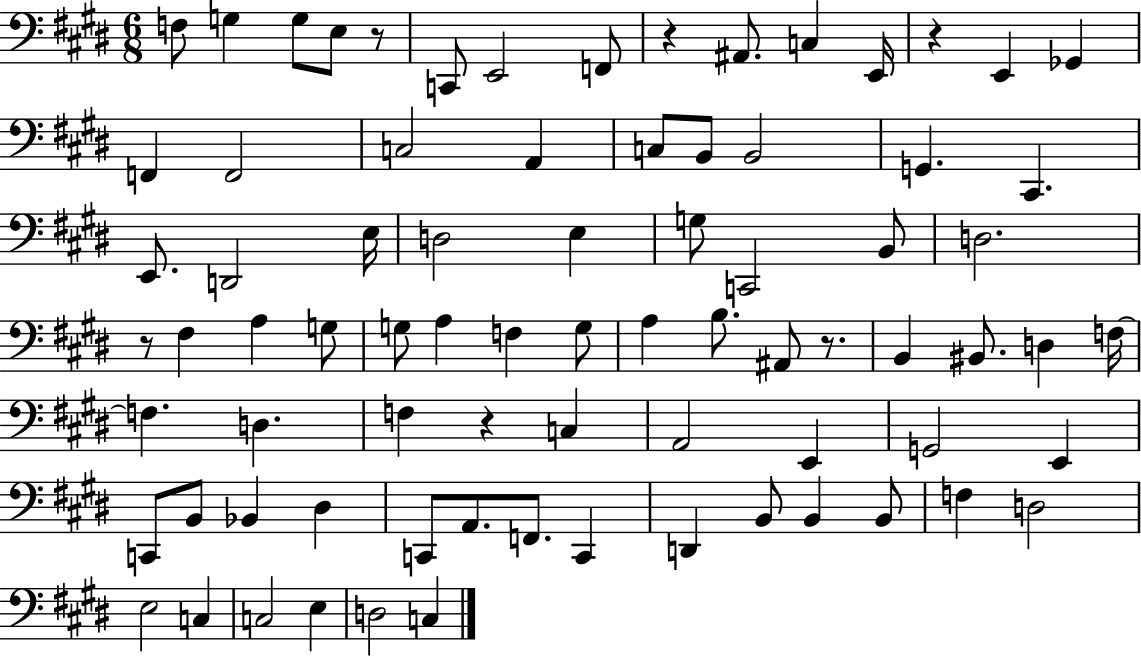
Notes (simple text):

F3/e G3/q G3/e E3/e R/e C2/e E2/h F2/e R/q A#2/e. C3/q E2/s R/q E2/q Gb2/q F2/q F2/h C3/h A2/q C3/e B2/e B2/h G2/q. C#2/q. E2/e. D2/h E3/s D3/h E3/q G3/e C2/h B2/e D3/h. R/e F#3/q A3/q G3/e G3/e A3/q F3/q G3/e A3/q B3/e. A#2/e R/e. B2/q B#2/e. D3/q F3/s F3/q. D3/q. F3/q R/q C3/q A2/h E2/q G2/h E2/q C2/e B2/e Bb2/q D#3/q C2/e A2/e. F2/e. C2/q D2/q B2/e B2/q B2/e F3/q D3/h E3/h C3/q C3/h E3/q D3/h C3/q